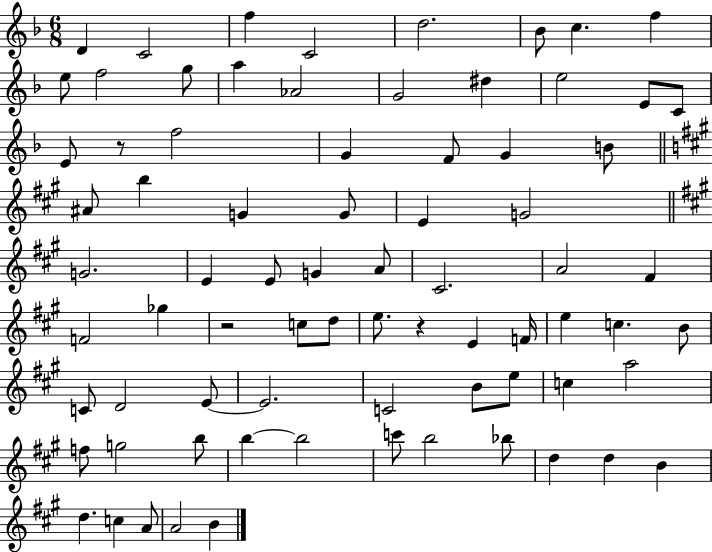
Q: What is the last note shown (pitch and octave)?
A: B4